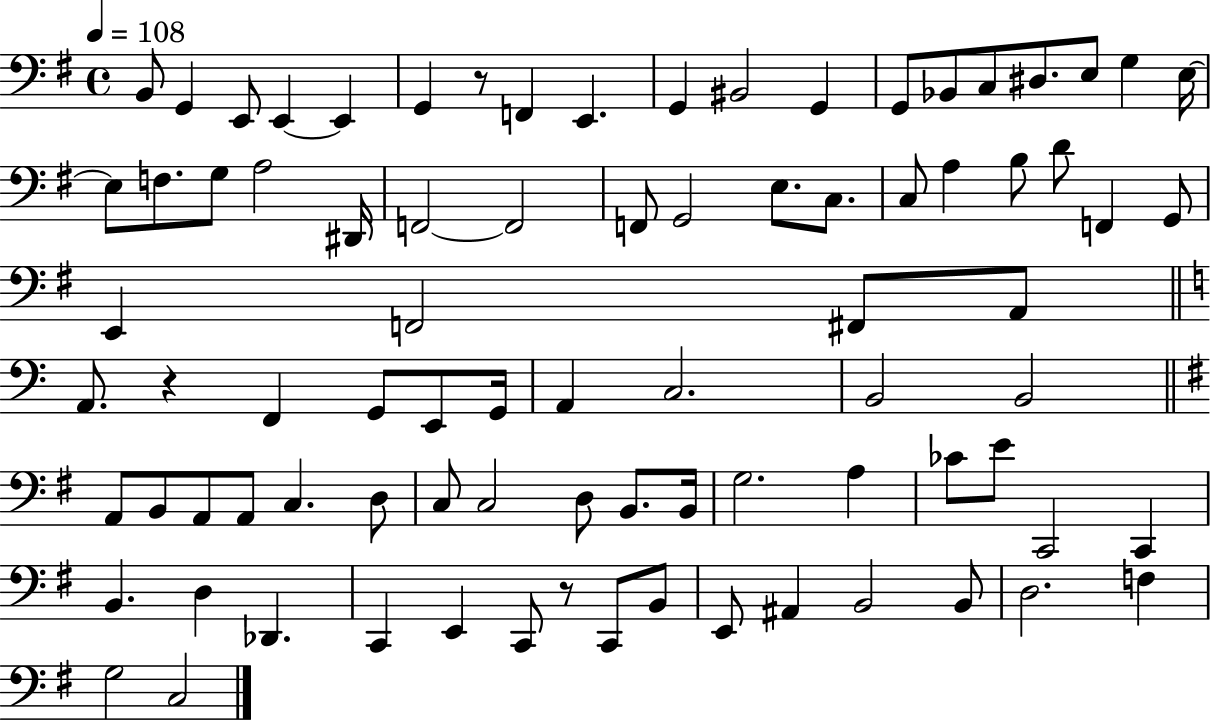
{
  \clef bass
  \time 4/4
  \defaultTimeSignature
  \key g \major
  \tempo 4 = 108
  b,8 g,4 e,8 e,4~ e,4 | g,4 r8 f,4 e,4. | g,4 bis,2 g,4 | g,8 bes,8 c8 dis8. e8 g4 e16~ | \break e8 f8. g8 a2 dis,16 | f,2~ f,2 | f,8 g,2 e8. c8. | c8 a4 b8 d'8 f,4 g,8 | \break e,4 f,2 fis,8 a,8 | \bar "||" \break \key a \minor a,8. r4 f,4 g,8 e,8 g,16 | a,4 c2. | b,2 b,2 | \bar "||" \break \key g \major a,8 b,8 a,8 a,8 c4. d8 | c8 c2 d8 b,8. b,16 | g2. a4 | ces'8 e'8 c,2 c,4 | \break b,4. d4 des,4. | c,4 e,4 c,8 r8 c,8 b,8 | e,8 ais,4 b,2 b,8 | d2. f4 | \break g2 c2 | \bar "|."
}